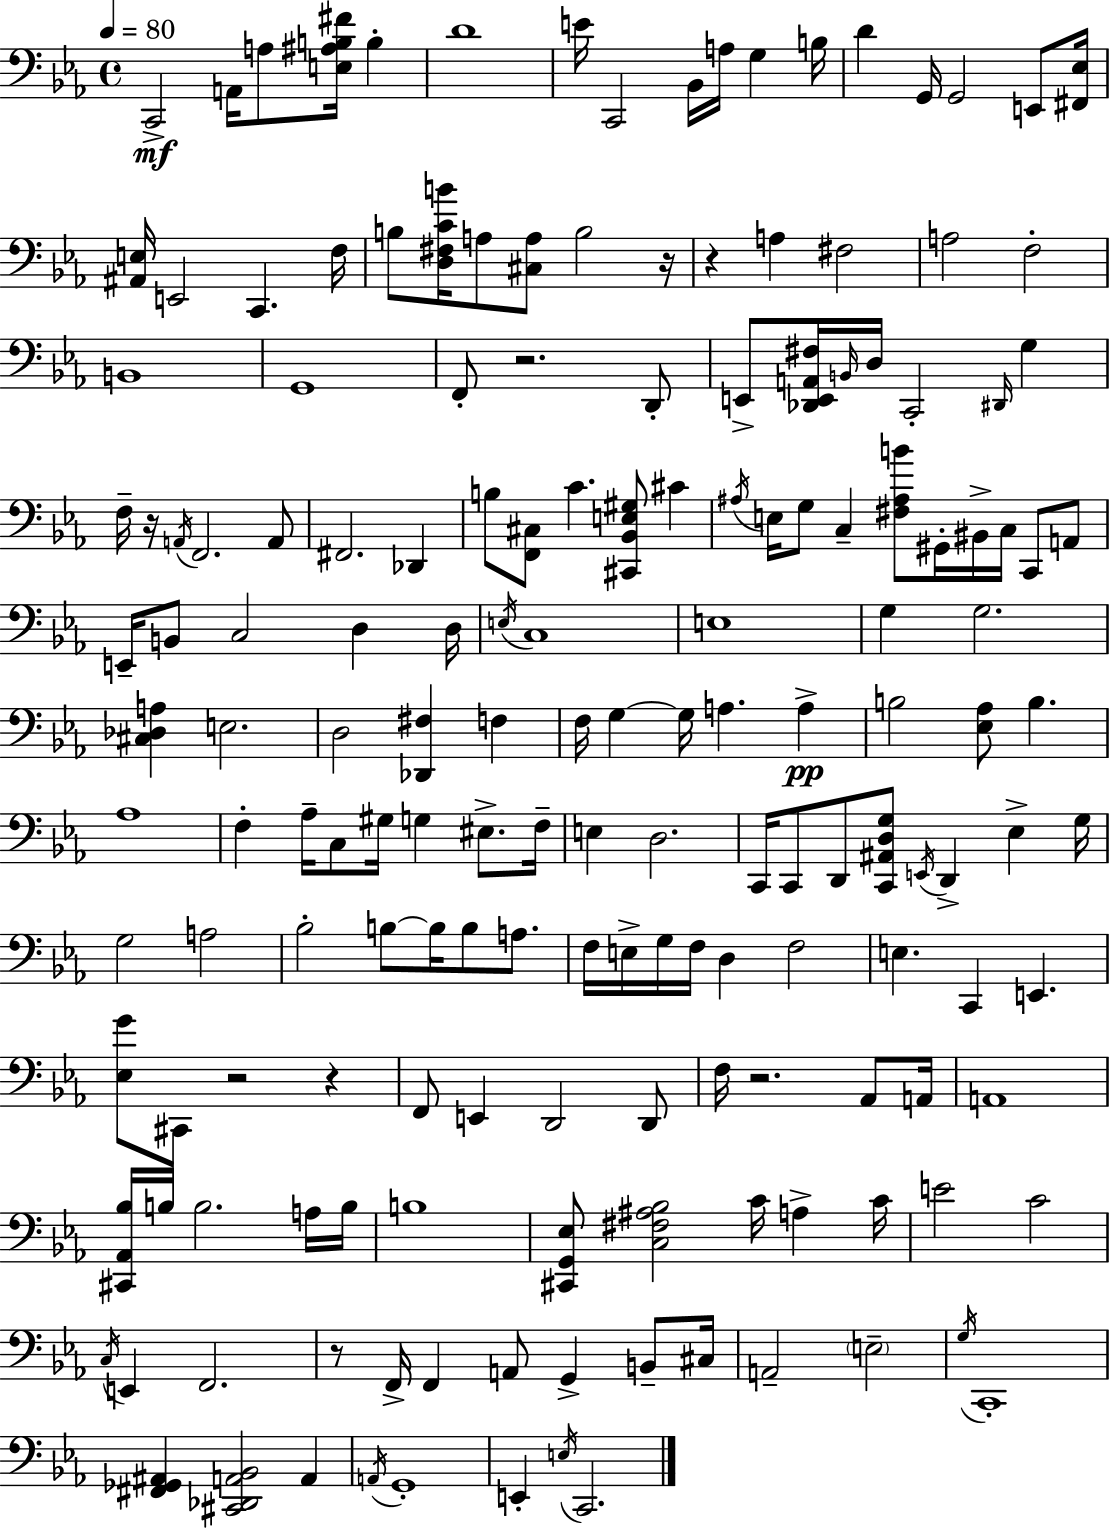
C2/h A2/s A3/e [E3,A#3,B3,F#4]/s B3/q D4/w E4/s C2/h Bb2/s A3/s G3/q B3/s D4/q G2/s G2/h E2/e [F#2,Eb3]/s [A#2,E3]/s E2/h C2/q. F3/s B3/e [D3,F#3,C4,B4]/s A3/e [C#3,A3]/e B3/h R/s R/q A3/q F#3/h A3/h F3/h B2/w G2/w F2/e R/h. D2/e E2/e [Db2,E2,A2,F#3]/s {B2/s} D3/s C2/h {D#2/s} G3/q F3/s R/s {A2/s} F2/h. A2/e F#2/h. Db2/q B3/e [F2,C#3]/e C4/q. [C#2,Bb2,E3,G#3]/e C#4/q {A#3/s} E3/s G3/e C3/q [F#3,A#3,B4]/e G#2/s B#2/s C3/s C2/e A2/e E2/s B2/e C3/h D3/q D3/s {E3/s} C3/w E3/w G3/q G3/h. [C#3,Db3,A3]/q E3/h. D3/h [Db2,F#3]/q F3/q F3/s G3/q G3/s A3/q. A3/q B3/h [Eb3,Ab3]/e B3/q. Ab3/w F3/q Ab3/s C3/e G#3/s G3/q E#3/e. F3/s E3/q D3/h. C2/s C2/e D2/e [C2,A#2,D3,G3]/e {E2/s} D2/q Eb3/q G3/s G3/h A3/h Bb3/h B3/e B3/s B3/e A3/e. F3/s E3/s G3/s F3/s D3/q F3/h E3/q. C2/q E2/q. [Eb3,G4]/e C#2/e R/h R/q F2/e E2/q D2/h D2/e F3/s R/h. Ab2/e A2/s A2/w [C#2,Ab2,Bb3]/s B3/s B3/h. A3/s B3/s B3/w [C#2,G2,Eb3]/e [C3,F#3,A#3,Bb3]/h C4/s A3/q C4/s E4/h C4/h {C3/s} E2/q F2/h. R/e F2/s F2/q A2/e G2/q B2/e C#3/s A2/h E3/h {G3/s} C2/w [F#2,Gb2,A#2]/q [C#2,Db2,A2,Bb2]/h A2/q {A2/s} G2/w E2/q {E3/s} C2/h.